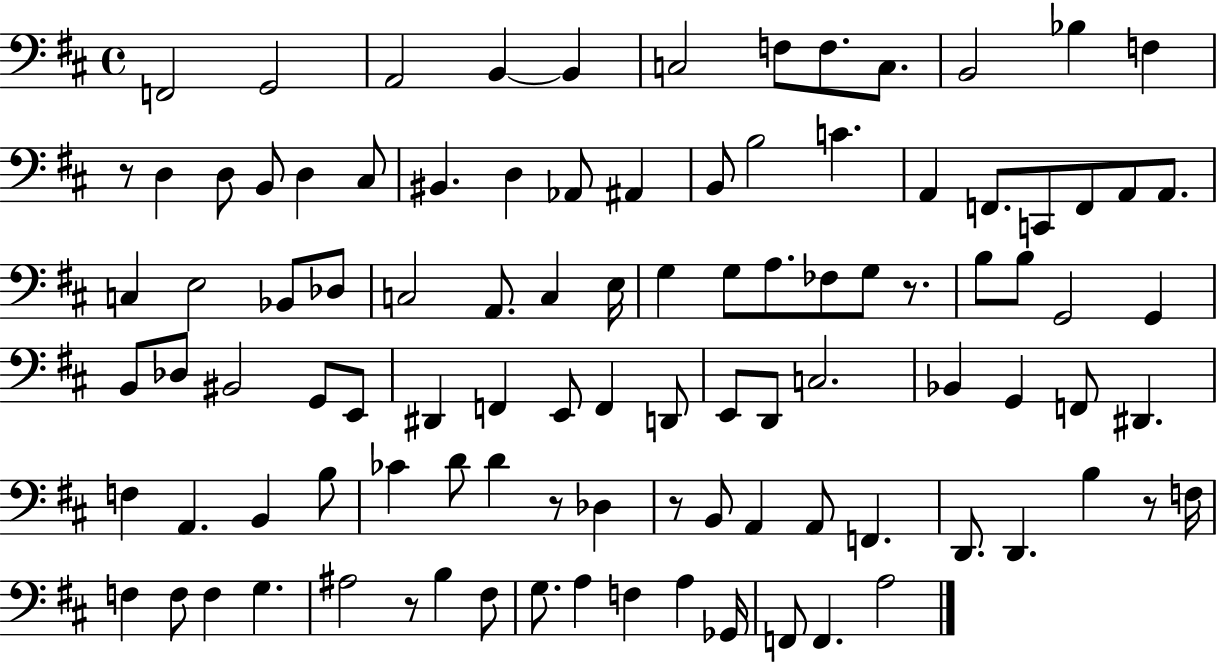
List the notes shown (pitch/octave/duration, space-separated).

F2/h G2/h A2/h B2/q B2/q C3/h F3/e F3/e. C3/e. B2/h Bb3/q F3/q R/e D3/q D3/e B2/e D3/q C#3/e B#2/q. D3/q Ab2/e A#2/q B2/e B3/h C4/q. A2/q F2/e. C2/e F2/e A2/e A2/e. C3/q E3/h Bb2/e Db3/e C3/h A2/e. C3/q E3/s G3/q G3/e A3/e. Fb3/e G3/e R/e. B3/e B3/e G2/h G2/q B2/e Db3/e B#2/h G2/e E2/e D#2/q F2/q E2/e F2/q D2/e E2/e D2/e C3/h. Bb2/q G2/q F2/e D#2/q. F3/q A2/q. B2/q B3/e Cb4/q D4/e D4/q R/e Db3/q R/e B2/e A2/q A2/e F2/q. D2/e. D2/q. B3/q R/e F3/s F3/q F3/e F3/q G3/q. A#3/h R/e B3/q F#3/e G3/e. A3/q F3/q A3/q Gb2/s F2/e F2/q. A3/h